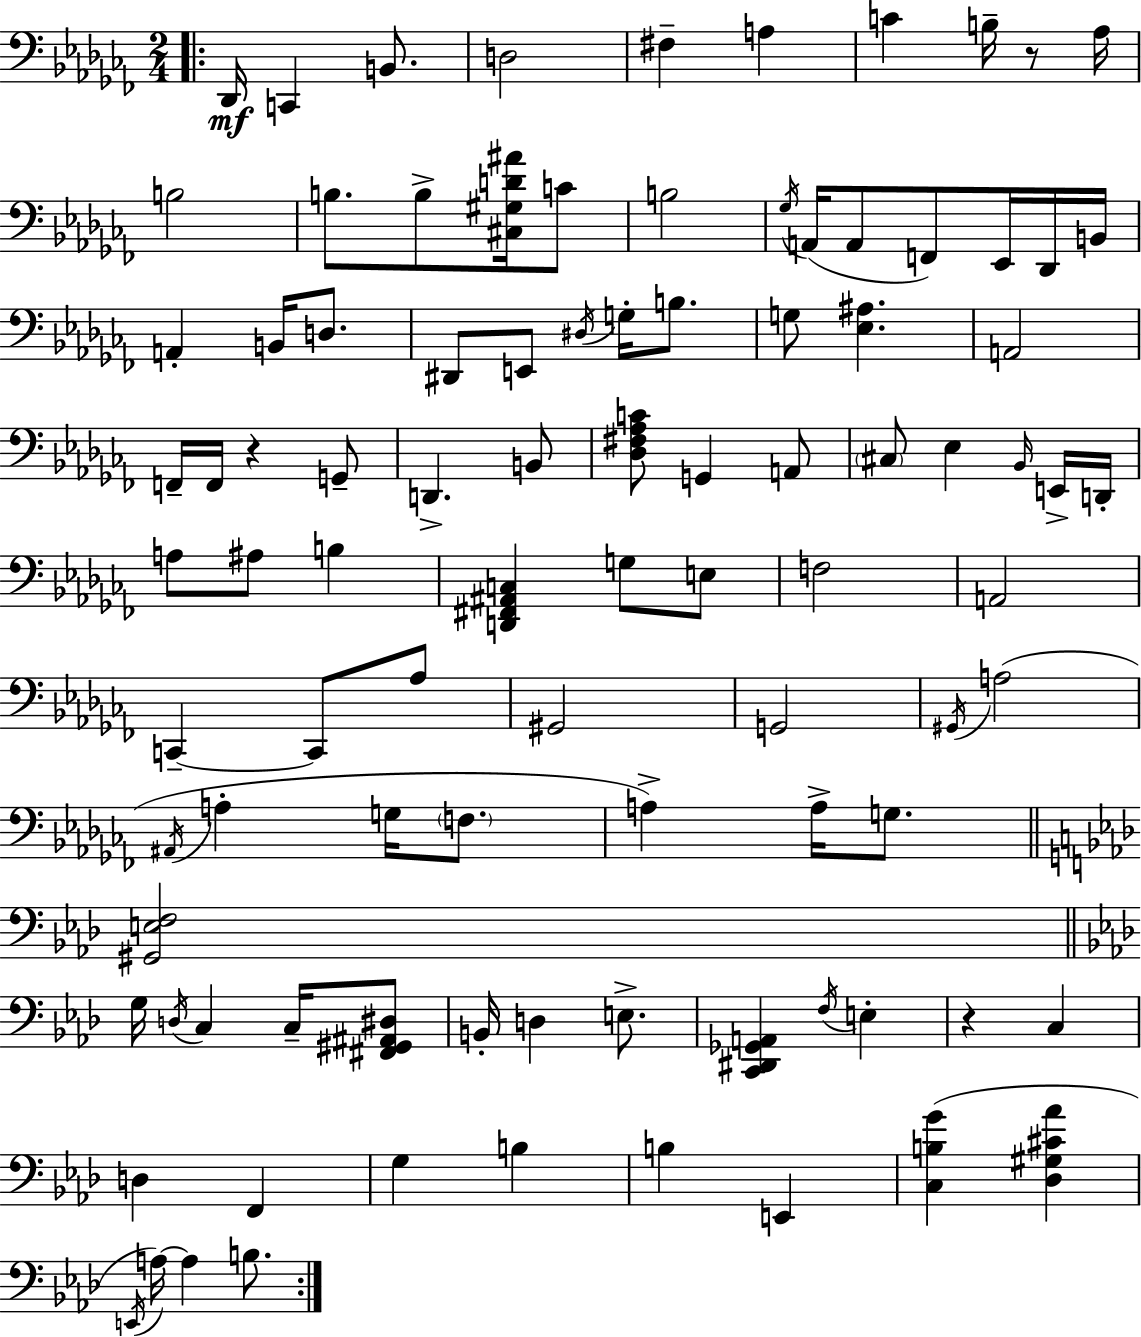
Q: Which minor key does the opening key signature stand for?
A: Ab minor